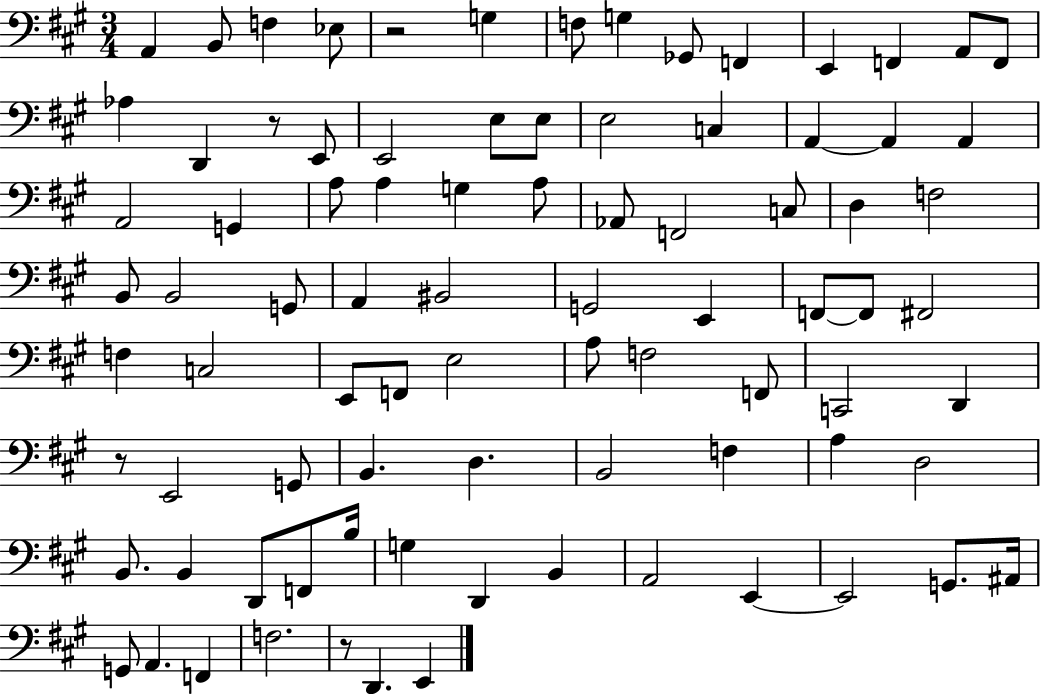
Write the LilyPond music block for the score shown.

{
  \clef bass
  \numericTimeSignature
  \time 3/4
  \key a \major
  a,4 b,8 f4 ees8 | r2 g4 | f8 g4 ges,8 f,4 | e,4 f,4 a,8 f,8 | \break aes4 d,4 r8 e,8 | e,2 e8 e8 | e2 c4 | a,4~ a,4 a,4 | \break a,2 g,4 | a8 a4 g4 a8 | aes,8 f,2 c8 | d4 f2 | \break b,8 b,2 g,8 | a,4 bis,2 | g,2 e,4 | f,8~ f,8 fis,2 | \break f4 c2 | e,8 f,8 e2 | a8 f2 f,8 | c,2 d,4 | \break r8 e,2 g,8 | b,4. d4. | b,2 f4 | a4 d2 | \break b,8. b,4 d,8 f,8 b16 | g4 d,4 b,4 | a,2 e,4~ | e,2 g,8. ais,16 | \break g,8 a,4. f,4 | f2. | r8 d,4. e,4 | \bar "|."
}